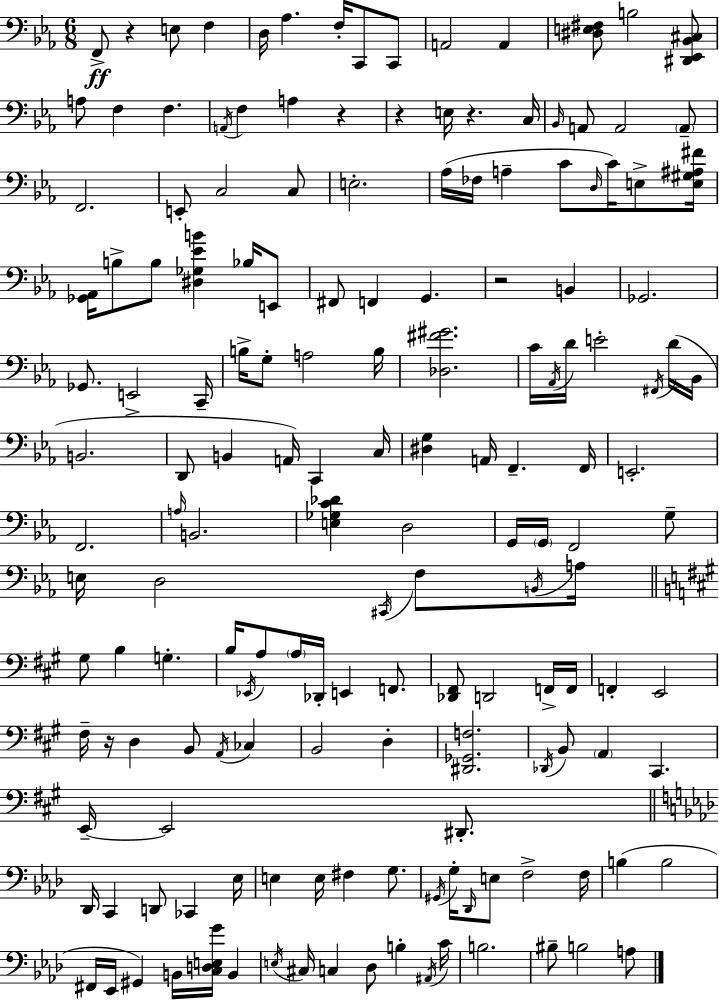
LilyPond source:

{
  \clef bass
  \numericTimeSignature
  \time 6/8
  \key c \minor
  f,8->\ff r4 e8 f4 | d16 aes4. f16-. c,8 c,8 | a,2 a,4 | <dis e fis>8 b2 <dis, ees, bes, cis>8 | \break a8 f4 f4. | \acciaccatura { a,16 } f4 a4 r4 | r4 e16 r4. c16 | \grace { bes,16 } a,8 a,2 \parenthesize a,8-- | \break f,2. | e,8-. c2 c8 | e2.-. | aes16( fes16 a4-- c'8 \grace { d16 } c'16) e8-> <e gis ais fis'>16 | \break <ges, aes,>16 b8-> b8 <dis ges ees' b'>4 bes16 e,8 | fis,8 f,4 g,4. | r2 b,4 | ges,2. | \break ges,8. e,2-> c,16-- | b16-> g8-. a2 b16 | <des fis' gis'>2. | c'16 \acciaccatura { aes,16 } d'16 e'2-. \acciaccatura { fis,16 } d'16( bes,16 | \break b,2. | d,8 b,4 a,16) c,4 c16 | <dis g>4 a,16 f,4.-- f,16 | e,2.-. | \break f,2. | \grace { a16 } b,2. | <e ges c' des'>4 d2 | g,16 \parenthesize g,16 f,2 g8-- | \break e16 d2 \acciaccatura { cis,16 } f8 \acciaccatura { b,16 } a16 | \bar "||" \break \key a \major gis8 b4 g4.-. | b16 \acciaccatura { ees,16 } a8 \parenthesize a16 des,16-. e,4 f,8. | <des, fis,>8 d,2 f,16-> f,16 | f,4-. e,2 | \break fis16-- r16 d4 b,8 \acciaccatura { a,16 } ces4 | b,2 d4-. | <dis, ges, f>2. | \acciaccatura { des,16 } b,8 \parenthesize a,4 cis,4. | \break e,16--~ e,2 dis,8.-. | \bar "||" \break \key aes \major des,16 c,4 d,8 ces,4 ees16 | e4 e16 fis4 g8. | \acciaccatura { gis,16 } g16-. \grace { des,16 } e8 f2-> f16 | b4( b2 | \break fis,16 ees,16 gis,4) b,16 <c d e g'>16 b,4 | \acciaccatura { e16 } cis16 c4 des8 b4-. \acciaccatura { ais,16 } c'16 | b2. | bis8-- b2 a8 | \break \bar "|."
}